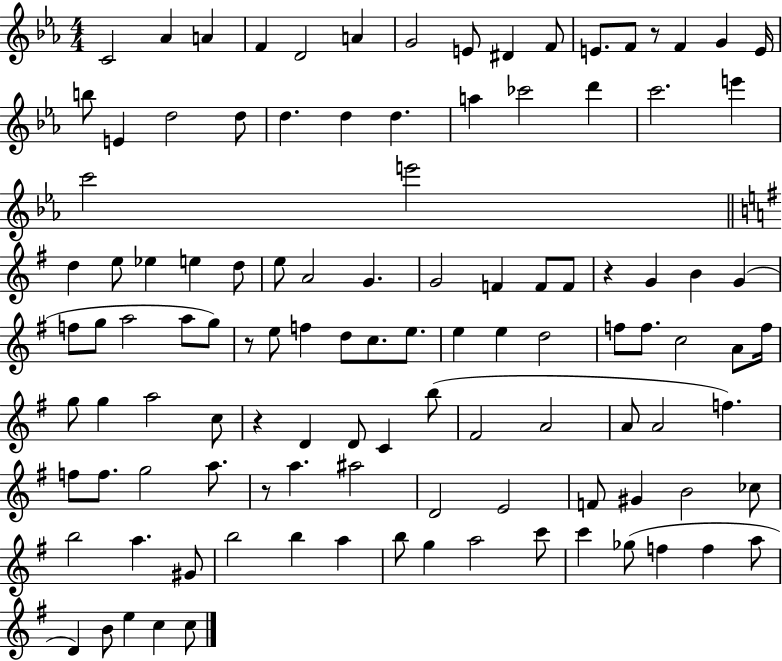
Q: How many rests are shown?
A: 5